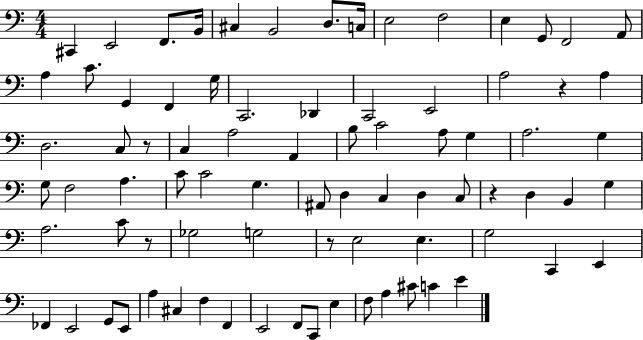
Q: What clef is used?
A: bass